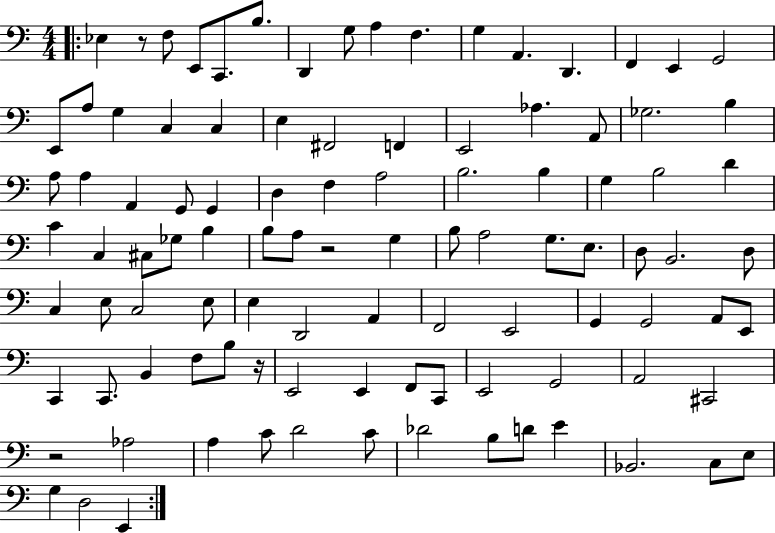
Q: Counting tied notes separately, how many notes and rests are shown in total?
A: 101